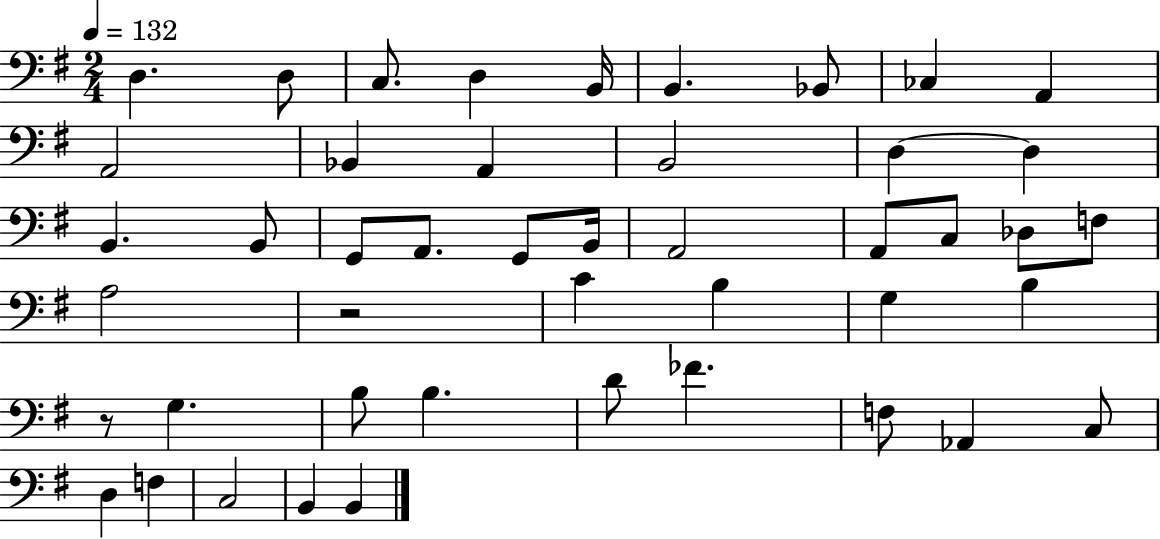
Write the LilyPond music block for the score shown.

{
  \clef bass
  \numericTimeSignature
  \time 2/4
  \key g \major
  \tempo 4 = 132
  d4. d8 | c8. d4 b,16 | b,4. bes,8 | ces4 a,4 | \break a,2 | bes,4 a,4 | b,2 | d4~ d4 | \break b,4. b,8 | g,8 a,8. g,8 b,16 | a,2 | a,8 c8 des8 f8 | \break a2 | r2 | c'4 b4 | g4 b4 | \break r8 g4. | b8 b4. | d'8 fes'4. | f8 aes,4 c8 | \break d4 f4 | c2 | b,4 b,4 | \bar "|."
}